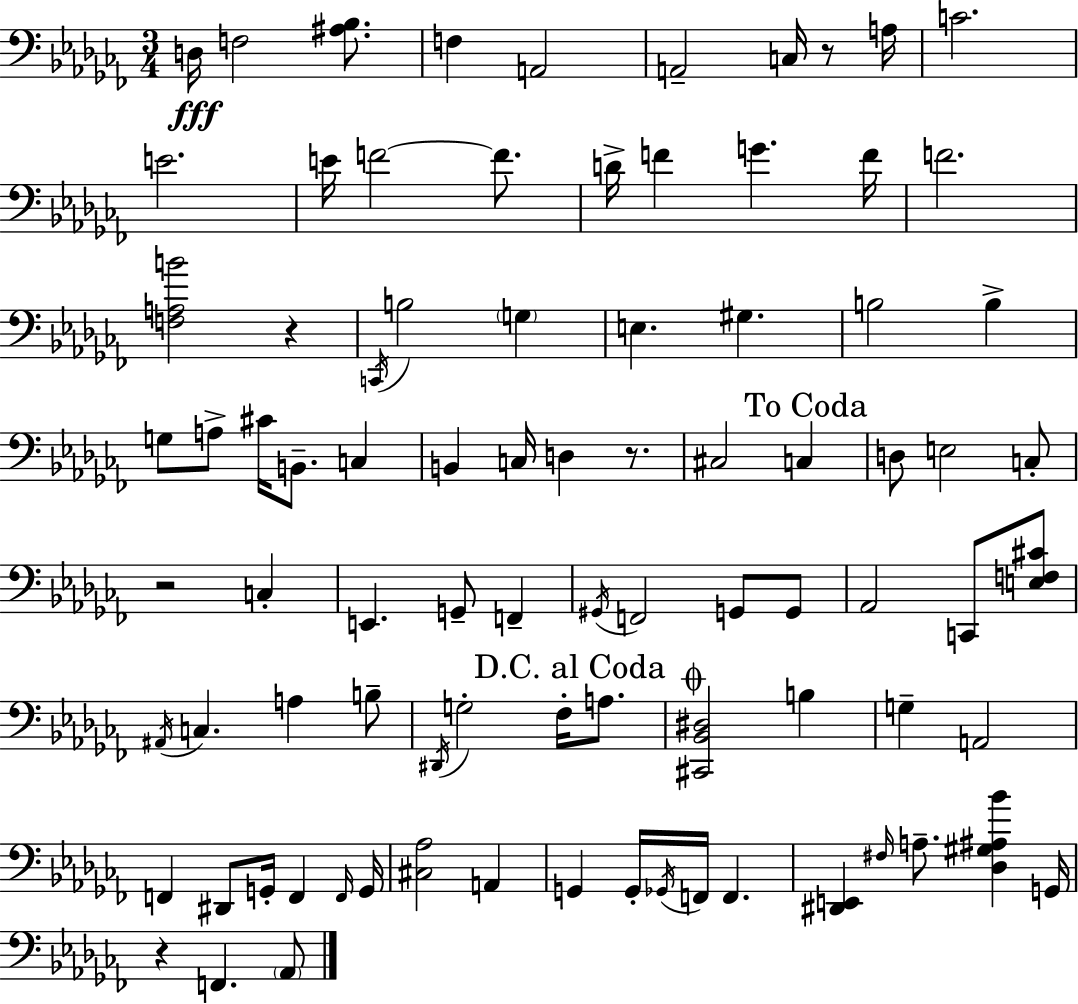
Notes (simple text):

D3/s F3/h [A#3,Bb3]/e. F3/q A2/h A2/h C3/s R/e A3/s C4/h. E4/h. E4/s F4/h F4/e. D4/s F4/q G4/q. F4/s F4/h. [F3,A3,B4]/h R/q {C2/s} B3/h G3/q E3/q. G#3/q. B3/h B3/q G3/e A3/e C#4/s B2/e. C3/q B2/q C3/s D3/q R/e. C#3/h C3/q D3/e E3/h C3/e R/h C3/q E2/q. G2/e F2/q {G#2/s} F2/h G2/e G2/e Ab2/h C2/e [E3,F3,C#4]/e {A#2/s} C3/q. A3/q B3/e {D#2/s} G3/h Fb3/s A3/e. [C#2,Bb2,D#3]/h B3/q G3/q A2/h F2/q D#2/e G2/s F2/q {F2/s} G2/s [C#3,Ab3]/h A2/q G2/q G2/s {Gb2/s} F2/s F2/q. [D#2,E2]/q {F#3/s} A3/e. [Db3,G#3,A#3,Bb4]/q G2/s R/q F2/q. Ab2/e